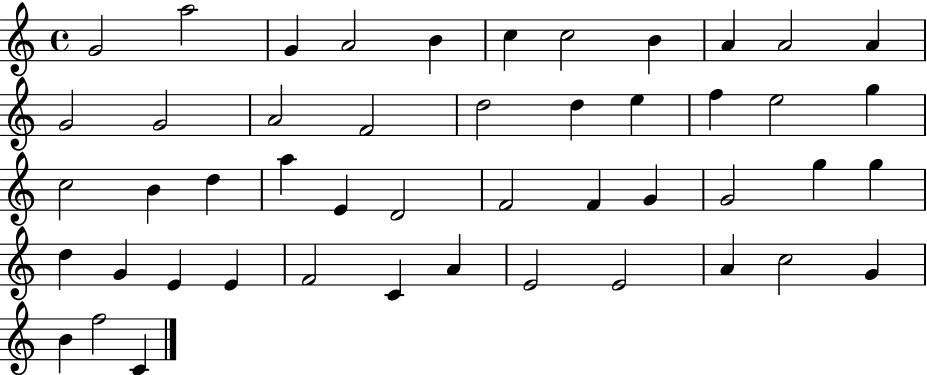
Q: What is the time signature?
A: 4/4